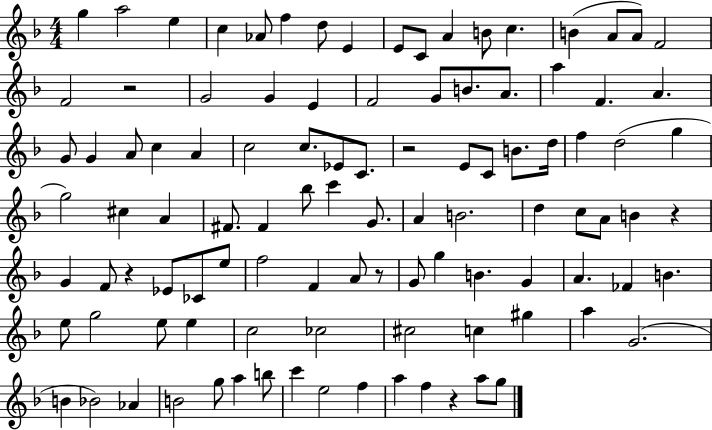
G5/q A5/h E5/q C5/q Ab4/e F5/q D5/e E4/q E4/e C4/e A4/q B4/e C5/q. B4/q A4/e A4/e F4/h F4/h R/h G4/h G4/q E4/q F4/h G4/e B4/e. A4/e. A5/q F4/q. A4/q. G4/e G4/q A4/e C5/q A4/q C5/h C5/e. Eb4/e C4/e. R/h E4/e C4/e B4/e. D5/s F5/q D5/h G5/q G5/h C#5/q A4/q F#4/e. F#4/q Bb5/e C6/q G4/e. A4/q B4/h. D5/q C5/e A4/e B4/q R/q G4/q F4/e R/q Eb4/e Cb4/e E5/e F5/h F4/q A4/e R/e G4/e G5/q B4/q. G4/q A4/q. Fb4/q B4/q. E5/e G5/h E5/e E5/q C5/h Cb5/h C#5/h C5/q G#5/q A5/q G4/h. B4/q Bb4/h Ab4/q B4/h G5/e A5/q B5/e C6/q E5/h F5/q A5/q F5/q R/q A5/e G5/e